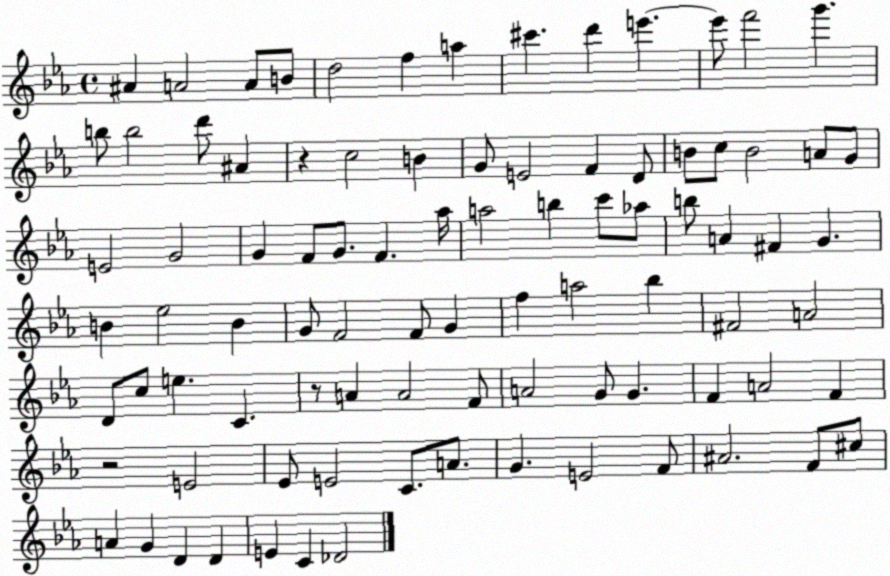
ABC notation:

X:1
T:
M:C
L:1/8
K:Eb
^A2 =A4 =A =B | d4 f2 =a2 | ^c'3 d'2 =e'3- | =e' f'4 g'3 |
=b =b4 d' ^A2 | z2 c4 =B2 | G =E4 F2 D | =B c =B4 =A G |
=E4 G4 | G2 F G3/2 F3 a/2 | =a4 =b2 c' _a | =b =A2 ^F2 G3 |
=B2 e4 =B2 | G F4 F G2 | f2 =a4 b2 | ^F4 =A4 |
D c =e3 C3 | z =A2 =A4 F | =A4 G G3 | F2 =A4 F2 |
z4 =E4 | E =E4 C3/2 =A3/2 | G3 =E4 F | ^A6 F ^c |
=A2 G2 D2 D2 | =E2 C2 _D4 |]